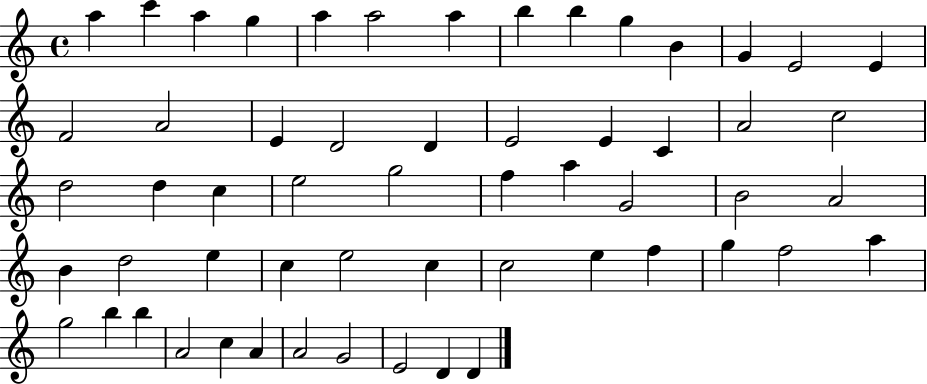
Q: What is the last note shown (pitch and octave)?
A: D4